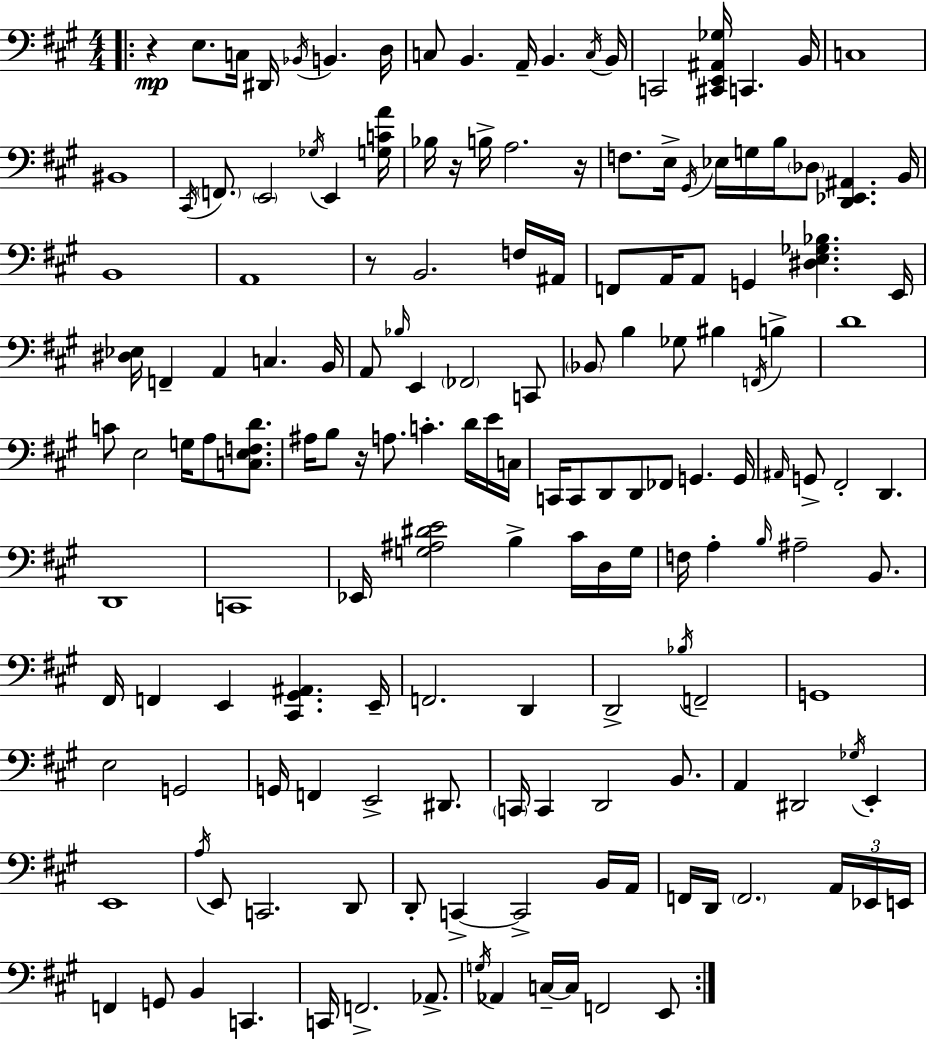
X:1
T:
M:4/4
L:1/8
K:A clef=bass
|: !mp!z2 E,3/2 =C,/2 ^D,,/2 {/_B,,/2} =B,,3 =D,/2 | =C, B,,3 !tenuto!A,,/2 B,,3 {/=C,/2} B,,/2 | =C,,4 [^C,,E,,^A,,_G,]/2 =C,,3 B,,/2 | =C,8 |
^B,,8 | {/C,,/2} =F,,3/2 E,,4 {/_G,/2} E,,2 [=G,=CA]/2 | _B,/2 z/2 !accent!=B,/2 A,6 z/2 | =F,3/2 !accent!E,/2 {/G,,/2} _E,/2 =G,/2 B,/2 _D, [=D,,_E,,^A,,]3 B,,/2 |
B,,8 | A,,8 | z B,,6 =F,/2 ^A,,/2 | =F,, A,,/2 A,, =G,,2 [^D,E,_G,_B,]3 E,,/2 |
[^D,_E,]/2 !tenuto!=F,,2 A,,2 =C,3 B,,/2 | A,, {_B,/2} E,,2 _F,,4 =C,, | _B,, =B,2 _G, ^B,2 {/=F,,/2} !accent!=B,2 | D8 |
=C E,4 =G,/2 A, [=C,E,=F,D]3/2 | ^A,/2 B, z/2 =A,3/2 .=C3 D/2 E/2 =C,/2 | =C,,/2 =C,, D,, D,, _F,, =G,,3 =G,,/2 | {^A,,/2} !accent!=G,, .F,,4 D,,3 |
D,,8 | =C,,8 | _E,,/2 [=G,^A,^D=E]4 !accent!B,2 C/2 =D,/2 =G,/2 | =F,/2 .A,2 {B,/2} !tenuto!^A,4 B,,3/2 |
F,,/2 =F,,2 E,,2 [C,,G,,^A,,]3 !tenuto!E,,/2 | =F,,6 D,,2 | !accent!D,,4 {/_B,/2} !tenuto!=F,,4 | =G,,8 |
E,4 =G,,4 | =G,,/2 =F,,2 !accent!E,,4 ^D,,3/2 | =C,,/2 =C,,2 D,,4 B,,3/2 | A,,2 ^D,,4 {/_G,/2} .E,,2 |
E,,8 | {/A,/2} E,, =C,,6 D,, | .D,, !accent!=C,,2- !accent!=C,,4 B,,/2 A,,/2 | =F,,/2 D,,/2 =F,,6 (3A,,/2 _E,,/2 =E,,/2 |
=F,,2 =G,, B,,2 =C,,3 | =C,,/2 !accent!=F,,6 !accent!_A,,3/2 | {/=G,/2} _A,,2 !tenuto!=C,/2- =C,/2 =F,,4 E,, :|